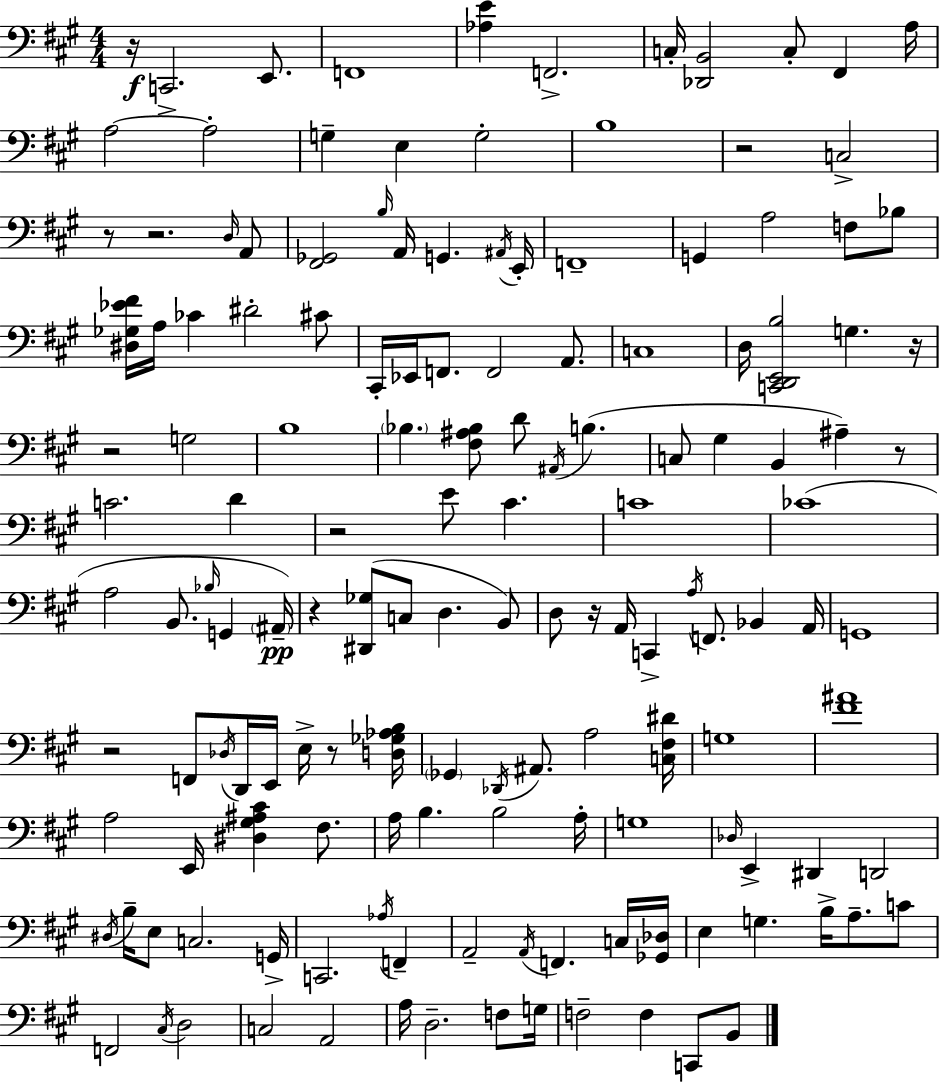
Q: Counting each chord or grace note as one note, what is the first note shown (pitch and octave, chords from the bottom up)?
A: C2